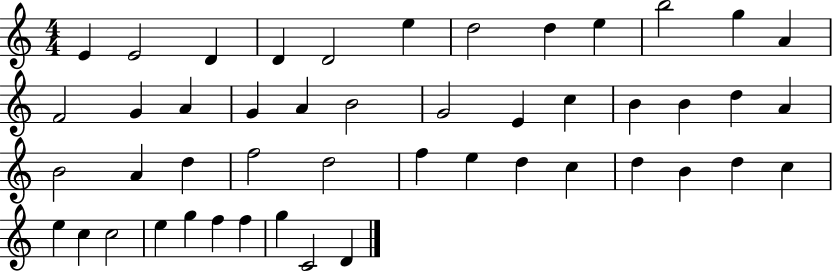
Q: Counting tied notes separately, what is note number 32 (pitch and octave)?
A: E5